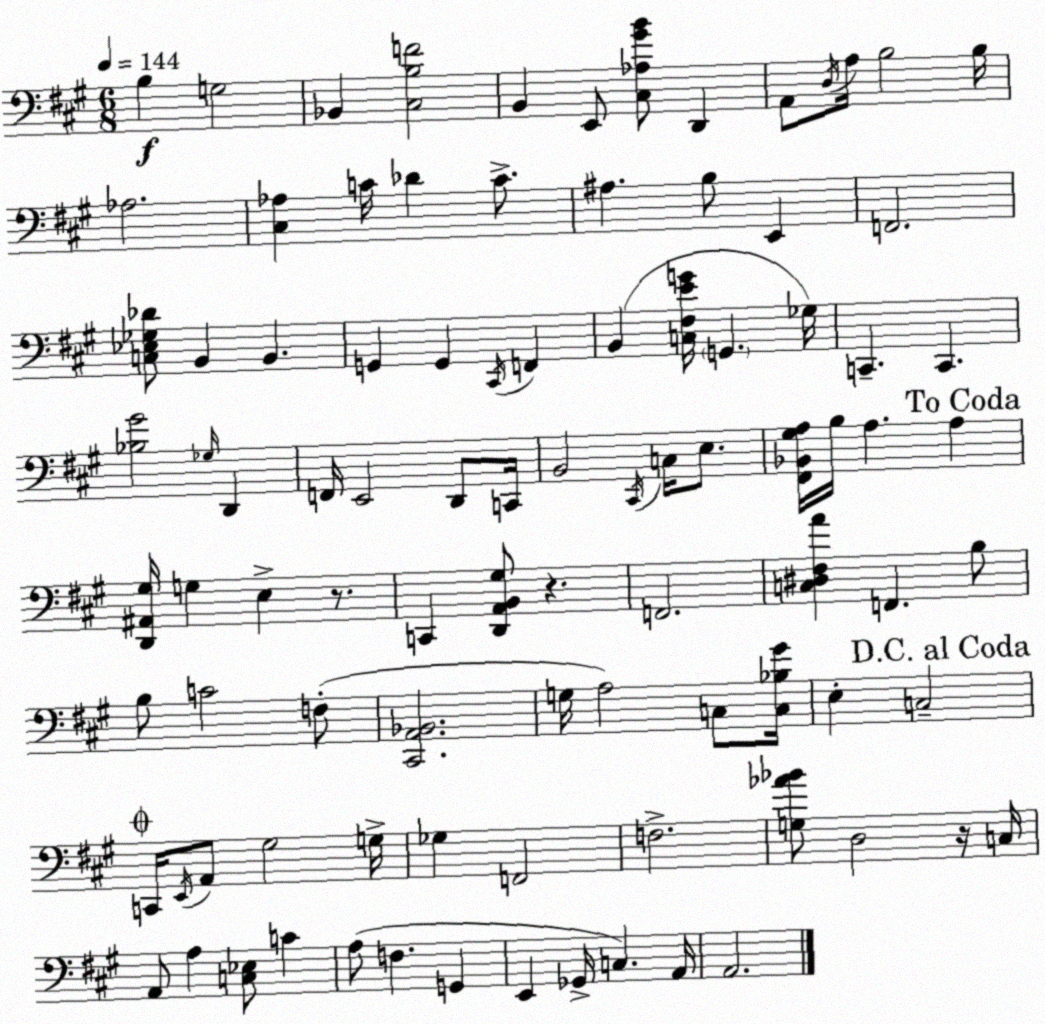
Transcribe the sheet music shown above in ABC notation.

X:1
T:
M:6/8
L:1/8
Q:1/4=144
K:A clef=bass
!f!B,2 =G,4 | _B,,2 [C,=B,=F]4 | B,,2 E,, [C,_A,GB] D,,2 | A,, {/D,/2} A,/2 B,4 B,/2 |
_A,6 | [C,_A,]2 =C/2 _D2 !accent!=C3/2 | ^A,3 B, E,,2 | =F,,6 |
[=C,_E,_G,_D] B,,2 B,,3 | =G,,2 =G,,2 {/C,,/2} =F,,2 | (B,,2 [=C,F,E=G]/2 =G,,3 _G,/2) | !tenuto!=C,,3 =C,,3 |
[_B,G]4 {_G,/2} D,,2 | =F,,/2 E,,4 D,, =C,,/2 | B,,4 {/C,,/2} =C,/2 E,3/2 | [F,,_B,,G,A,]/2 =B,/2 A,3 A,2 "^To Coda"|
[D,,^A,,G,]/2 =G,2 !accent!E,2 z3/2 | =C,,2 [D,,A,,B,,G,] z3 | =F,,6 | [=C,^D,F,A]2 =F,,3 B, |
B, =C4 (.=F, | [C,,A,,_B,,]6 | =G,/2 A,4) =C, [=C,_B,^G]/2 | .E,2 !tenuto!=C,4 "^D.C. al Coda"|
!coda!=C,,/2 {/E,,/2} A,, G,4 !accent!=G,/2 | _G,2 =F,,4 | !accent!=F,6 | [=G,_A_B] D,4 z/2 =C,/2 |
A,, A,2 [=C,_E,] =C2 | (A, =F,3 =G,,2 | E,,2 !accent!_G,,/2 =C,3) A,,/2 | A,,6 |]